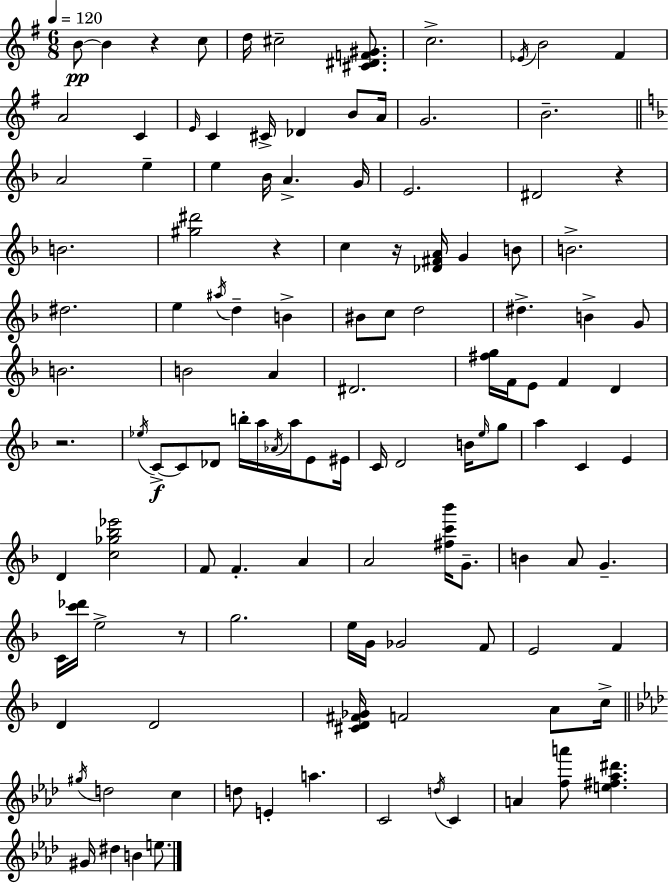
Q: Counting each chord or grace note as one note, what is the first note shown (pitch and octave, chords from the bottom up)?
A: B4